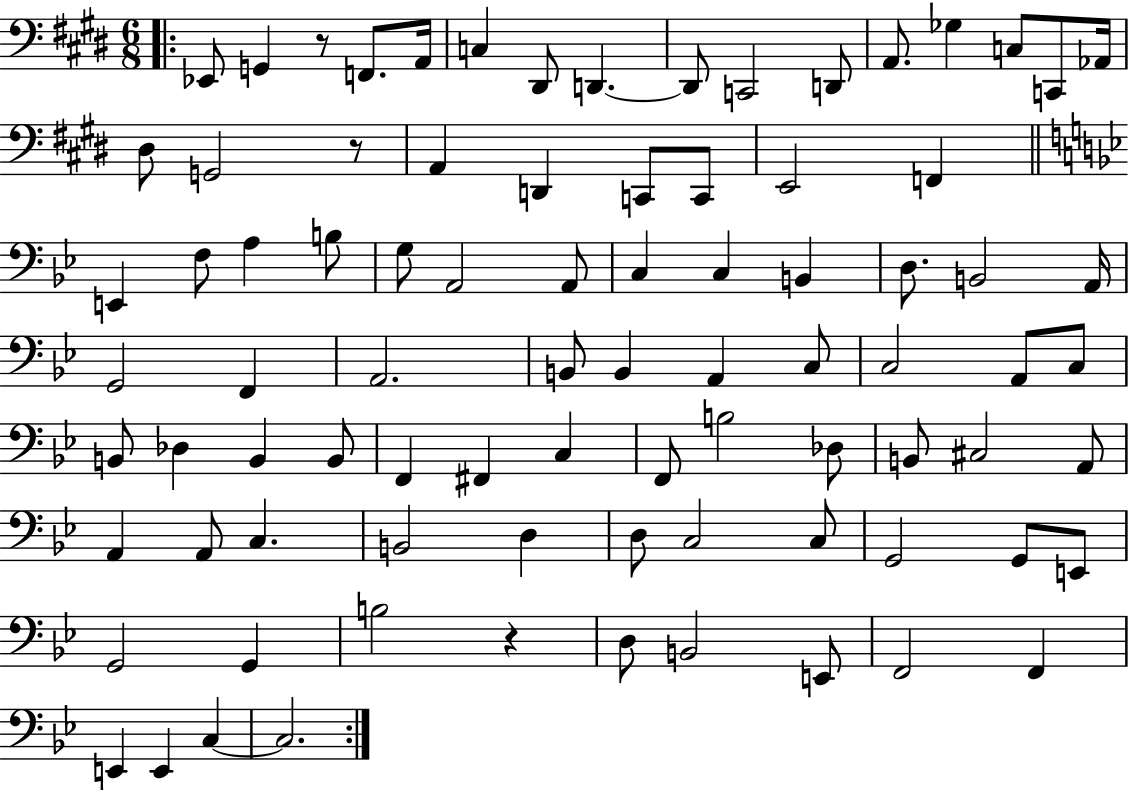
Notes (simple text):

Eb2/e G2/q R/e F2/e. A2/s C3/q D#2/e D2/q. D2/e C2/h D2/e A2/e. Gb3/q C3/e C2/e Ab2/s D#3/e G2/h R/e A2/q D2/q C2/e C2/e E2/h F2/q E2/q F3/e A3/q B3/e G3/e A2/h A2/e C3/q C3/q B2/q D3/e. B2/h A2/s G2/h F2/q A2/h. B2/e B2/q A2/q C3/e C3/h A2/e C3/e B2/e Db3/q B2/q B2/e F2/q F#2/q C3/q F2/e B3/h Db3/e B2/e C#3/h A2/e A2/q A2/e C3/q. B2/h D3/q D3/e C3/h C3/e G2/h G2/e E2/e G2/h G2/q B3/h R/q D3/e B2/h E2/e F2/h F2/q E2/q E2/q C3/q C3/h.